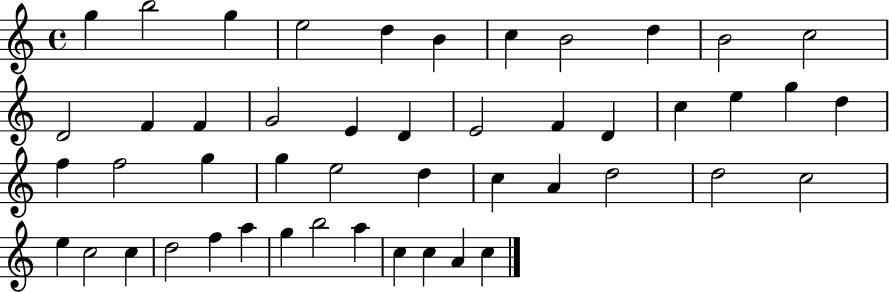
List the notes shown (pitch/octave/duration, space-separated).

G5/q B5/h G5/q E5/h D5/q B4/q C5/q B4/h D5/q B4/h C5/h D4/h F4/q F4/q G4/h E4/q D4/q E4/h F4/q D4/q C5/q E5/q G5/q D5/q F5/q F5/h G5/q G5/q E5/h D5/q C5/q A4/q D5/h D5/h C5/h E5/q C5/h C5/q D5/h F5/q A5/q G5/q B5/h A5/q C5/q C5/q A4/q C5/q